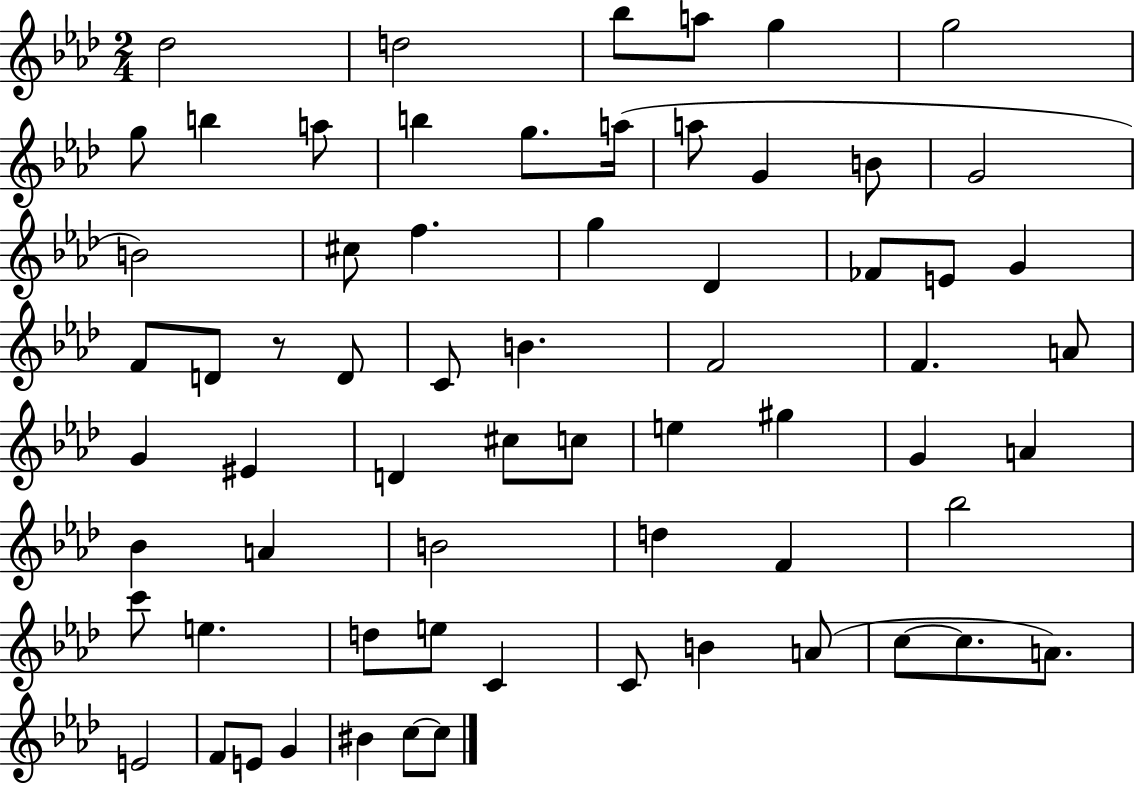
Db5/h D5/h Bb5/e A5/e G5/q G5/h G5/e B5/q A5/e B5/q G5/e. A5/s A5/e G4/q B4/e G4/h B4/h C#5/e F5/q. G5/q Db4/q Fb4/e E4/e G4/q F4/e D4/e R/e D4/e C4/e B4/q. F4/h F4/q. A4/e G4/q E#4/q D4/q C#5/e C5/e E5/q G#5/q G4/q A4/q Bb4/q A4/q B4/h D5/q F4/q Bb5/h C6/e E5/q. D5/e E5/e C4/q C4/e B4/q A4/e C5/e C5/e. A4/e. E4/h F4/e E4/e G4/q B#4/q C5/e C5/e